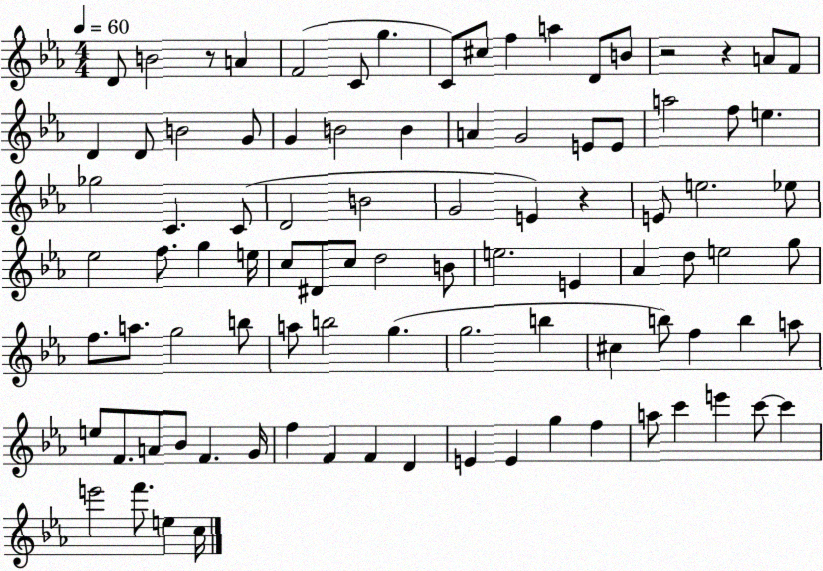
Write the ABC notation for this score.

X:1
T:
M:4/4
L:1/8
Q:1/4=60
K:Eb
D =B4 z =A2 | (F4 C g3 | C) ^c f2 =a2 D =B | z4 z2 =A F |
D2 D =B4 G | G2 =B4 =B2 | =A2 G4 =E =E | =a4 f =e3 |
_g4 C3 (C | D4 =B4 | G4 =E2) z2 | =E =e6 _e |
e4 f3/2 g2 =e/2 | c ^D c =d4 =B | =e6 =E2 | A2 d =e4 g |
f3/2 =a3/2 g4 =b | =a =b4 (g3 | g6 =b2 | ^c2 =b) f2 =b2 =a |
=e F3/2 =A B F3 G/2 | f2 F2 F2 D2 | =E2 =E2 g2 f2 | =a c'2 =e'2 c'- c'2 |
=e'4 f'3/2 =e2 c/2 |]